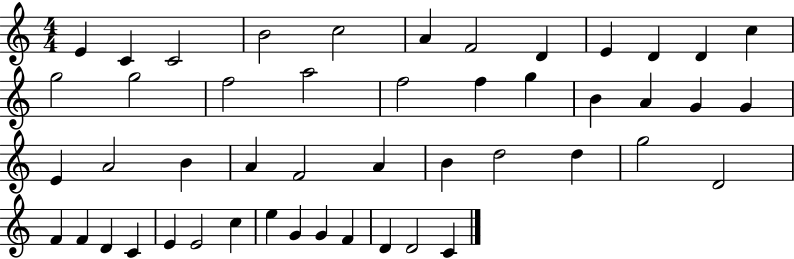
{
  \clef treble
  \numericTimeSignature
  \time 4/4
  \key c \major
  e'4 c'4 c'2 | b'2 c''2 | a'4 f'2 d'4 | e'4 d'4 d'4 c''4 | \break g''2 g''2 | f''2 a''2 | f''2 f''4 g''4 | b'4 a'4 g'4 g'4 | \break e'4 a'2 b'4 | a'4 f'2 a'4 | b'4 d''2 d''4 | g''2 d'2 | \break f'4 f'4 d'4 c'4 | e'4 e'2 c''4 | e''4 g'4 g'4 f'4 | d'4 d'2 c'4 | \break \bar "|."
}